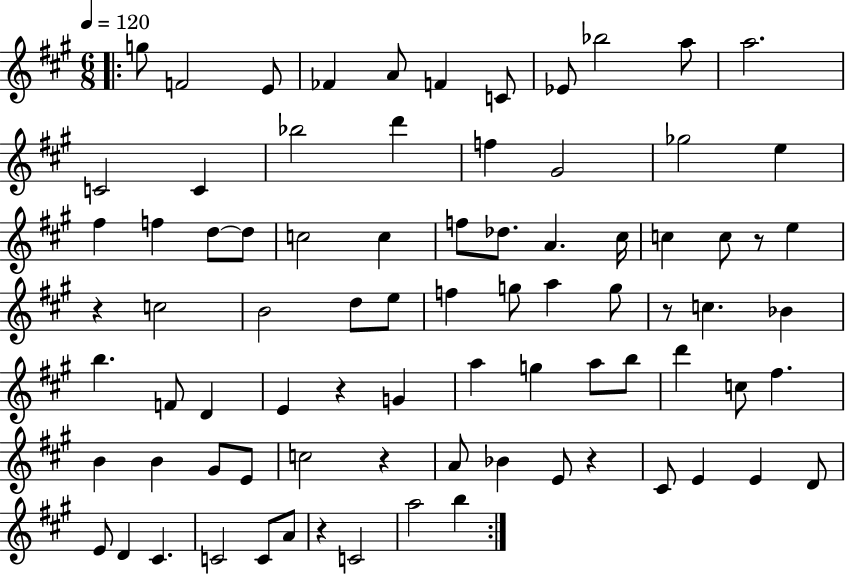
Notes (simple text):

G5/e F4/h E4/e Fb4/q A4/e F4/q C4/e Eb4/e Bb5/h A5/e A5/h. C4/h C4/q Bb5/h D6/q F5/q G#4/h Gb5/h E5/q F#5/q F5/q D5/e D5/e C5/h C5/q F5/e Db5/e. A4/q. C#5/s C5/q C5/e R/e E5/q R/q C5/h B4/h D5/e E5/e F5/q G5/e A5/q G5/e R/e C5/q. Bb4/q B5/q. F4/e D4/q E4/q R/q G4/q A5/q G5/q A5/e B5/e D6/q C5/e F#5/q. B4/q B4/q G#4/e E4/e C5/h R/q A4/e Bb4/q E4/e R/q C#4/e E4/q E4/q D4/e E4/e D4/q C#4/q. C4/h C4/e A4/e R/q C4/h A5/h B5/q